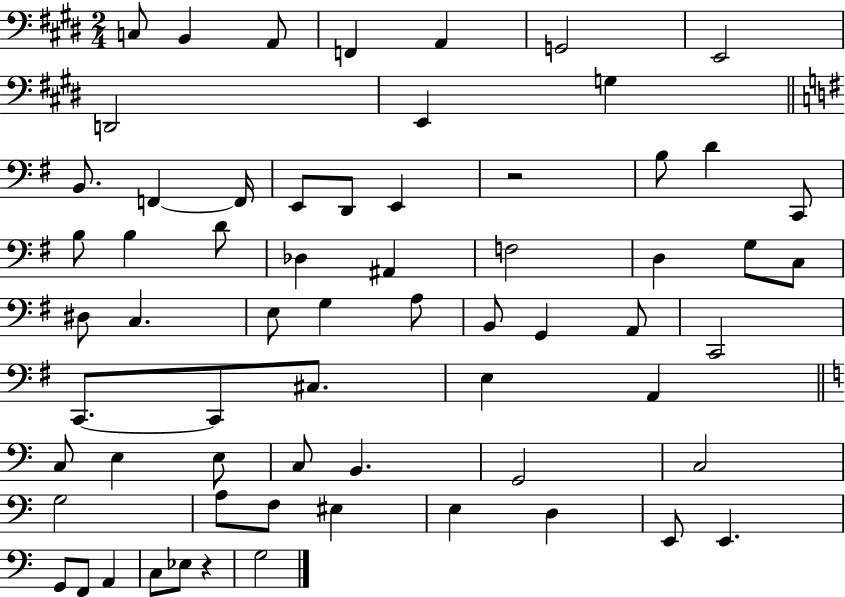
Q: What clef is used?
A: bass